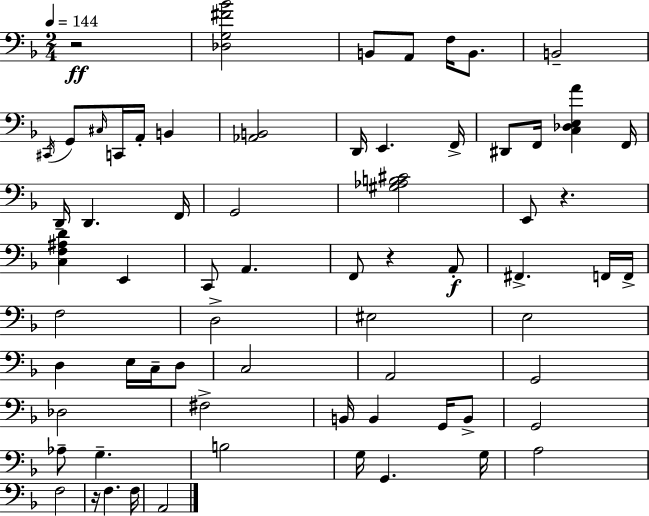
R/h [Db3,G3,F#4,Bb4]/h B2/e A2/e F3/s B2/e. B2/h {C#2/s} G2/e {C#3/s} C2/s A2/s B2/q [Ab2,B2]/h D2/s E2/q. F2/s D#2/e F2/s [C3,Db3,E3,A4]/q F2/s D2/s D2/q. F2/s G2/h [G#3,Ab3,B3,C#4]/h E2/e R/q. [C3,F3,A#3,D4]/q E2/q C2/e A2/q. F2/e R/q A2/e F#2/q. F2/s F2/s F3/h D3/h E#3/h E3/h D3/q E3/s C3/s D3/e C3/h A2/h G2/h Db3/h F#3/h B2/s B2/q G2/s B2/e G2/h Ab3/e G3/q. B3/h G3/s G2/q. G3/s A3/h F3/h R/s F3/q. F3/s A2/h